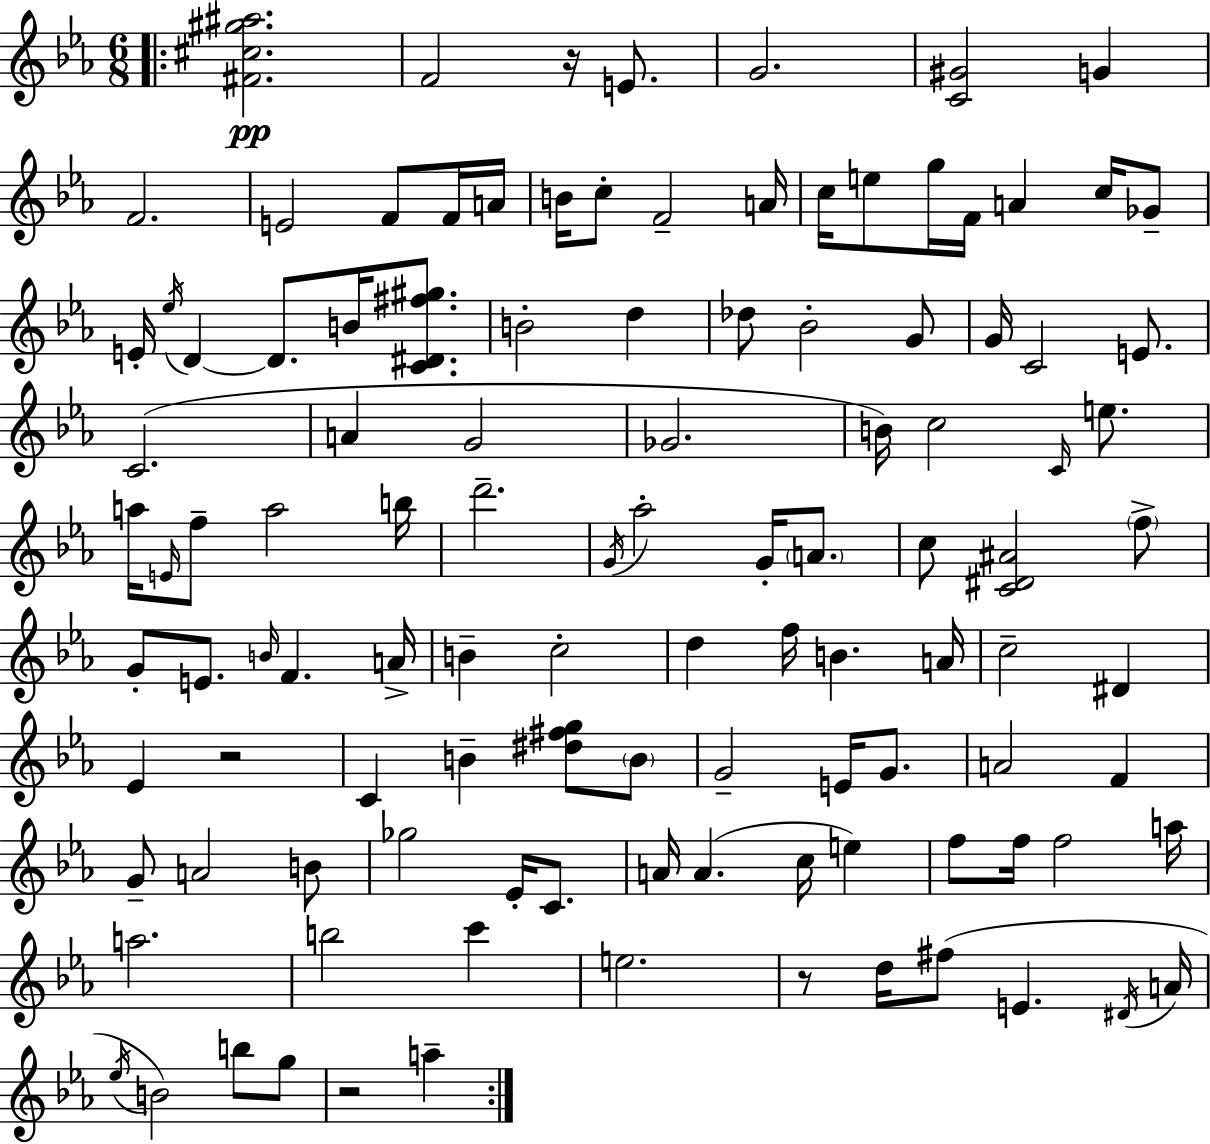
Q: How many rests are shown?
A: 4